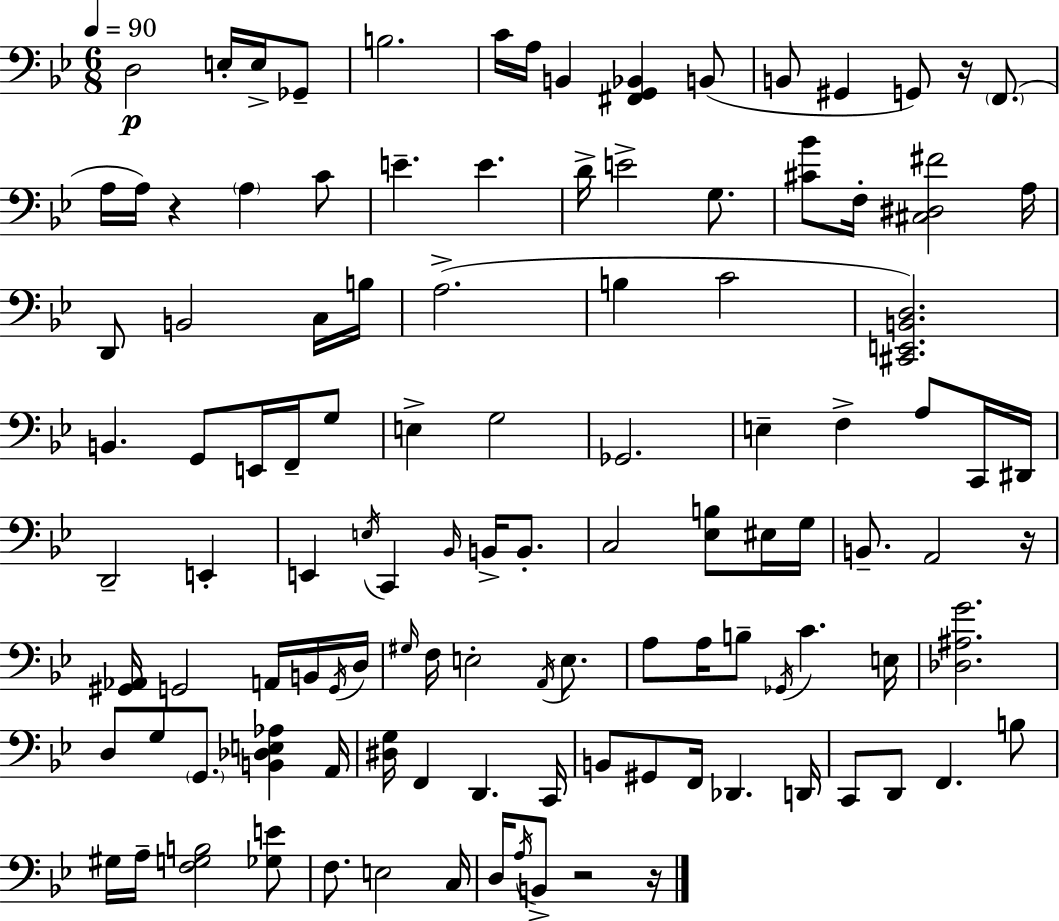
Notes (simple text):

D3/h E3/s E3/s Gb2/e B3/h. C4/s A3/s B2/q [F#2,G2,Bb2]/q B2/e B2/e G#2/q G2/e R/s F2/e. A3/s A3/s R/q A3/q C4/e E4/q. E4/q. D4/s E4/h G3/e. [C#4,Bb4]/e F3/s [C#3,D#3,F#4]/h A3/s D2/e B2/h C3/s B3/s A3/h. B3/q C4/h [C#2,E2,B2,D3]/h. B2/q. G2/e E2/s F2/s G3/e E3/q G3/h Gb2/h. E3/q F3/q A3/e C2/s D#2/s D2/h E2/q E2/q {E3/s} C2/q {Bb2/s} B2/s B2/e. C3/h [Eb3,B3]/e E#3/s G3/s B2/e. A2/h R/s [G#2,Ab2]/s G2/h A2/s B2/s {G2/s} D3/s {G#3/s} F3/s E3/h {A2/s} E3/e. A3/e A3/s B3/e {Gb2/s} C4/q. E3/s [Db3,A#3,G4]/h. D3/e G3/e G2/e. [B2,Db3,E3,Ab3]/q A2/s [D#3,G3]/s F2/q D2/q. C2/s B2/e G#2/e F2/s Db2/q. D2/s C2/e D2/e F2/q. B3/e G#3/s A3/s [F3,G3,B3]/h [Gb3,E4]/e F3/e. E3/h C3/s D3/s {A3/s} B2/e R/h R/s